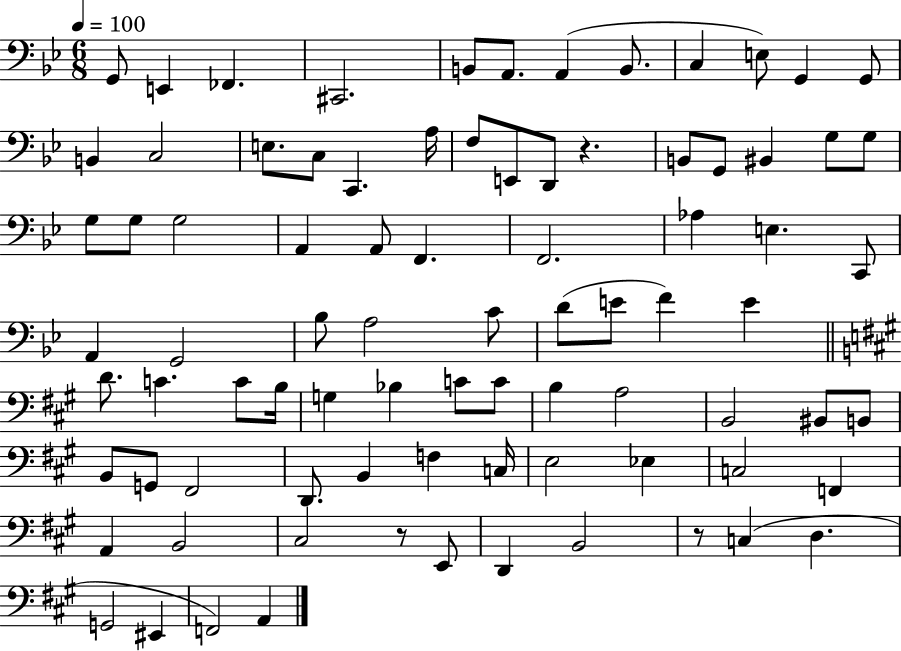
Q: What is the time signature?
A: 6/8